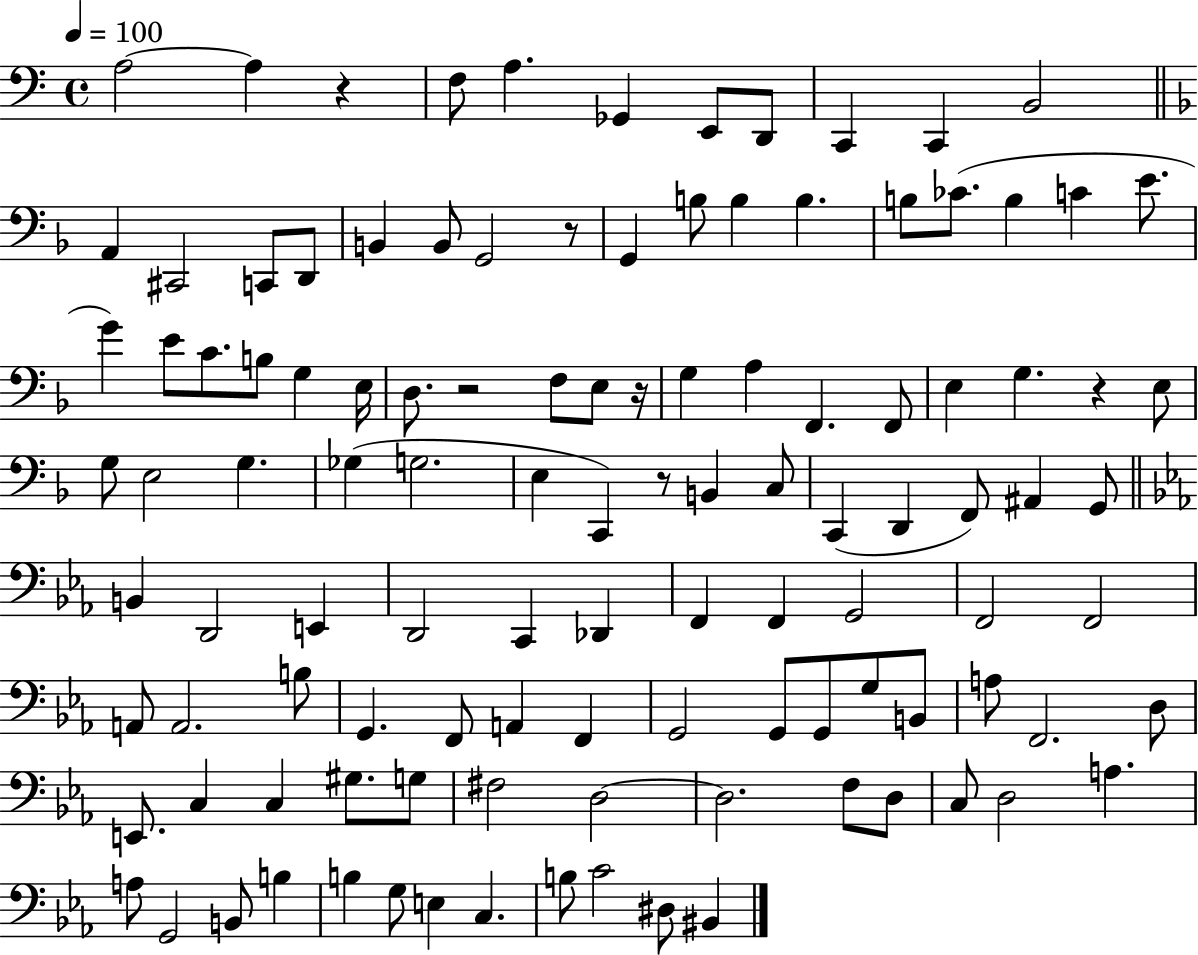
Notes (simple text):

A3/h A3/q R/q F3/e A3/q. Gb2/q E2/e D2/e C2/q C2/q B2/h A2/q C#2/h C2/e D2/e B2/q B2/e G2/h R/e G2/q B3/e B3/q B3/q. B3/e Cb4/e. B3/q C4/q E4/e. G4/q E4/e C4/e. B3/e G3/q E3/s D3/e. R/h F3/e E3/e R/s G3/q A3/q F2/q. F2/e E3/q G3/q. R/q E3/e G3/e E3/h G3/q. Gb3/q G3/h. E3/q C2/q R/e B2/q C3/e C2/q D2/q F2/e A#2/q G2/e B2/q D2/h E2/q D2/h C2/q Db2/q F2/q F2/q G2/h F2/h F2/h A2/e A2/h. B3/e G2/q. F2/e A2/q F2/q G2/h G2/e G2/e G3/e B2/e A3/e F2/h. D3/e E2/e. C3/q C3/q G#3/e. G3/e F#3/h D3/h D3/h. F3/e D3/e C3/e D3/h A3/q. A3/e G2/h B2/e B3/q B3/q G3/e E3/q C3/q. B3/e C4/h D#3/e B#2/q